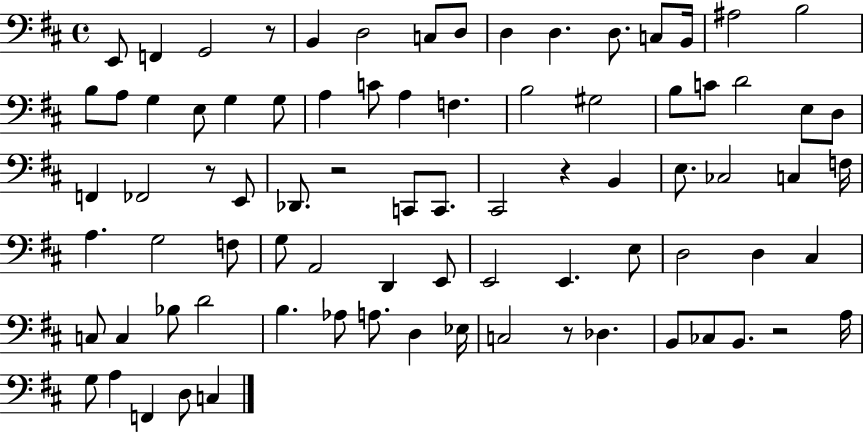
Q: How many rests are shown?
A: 6